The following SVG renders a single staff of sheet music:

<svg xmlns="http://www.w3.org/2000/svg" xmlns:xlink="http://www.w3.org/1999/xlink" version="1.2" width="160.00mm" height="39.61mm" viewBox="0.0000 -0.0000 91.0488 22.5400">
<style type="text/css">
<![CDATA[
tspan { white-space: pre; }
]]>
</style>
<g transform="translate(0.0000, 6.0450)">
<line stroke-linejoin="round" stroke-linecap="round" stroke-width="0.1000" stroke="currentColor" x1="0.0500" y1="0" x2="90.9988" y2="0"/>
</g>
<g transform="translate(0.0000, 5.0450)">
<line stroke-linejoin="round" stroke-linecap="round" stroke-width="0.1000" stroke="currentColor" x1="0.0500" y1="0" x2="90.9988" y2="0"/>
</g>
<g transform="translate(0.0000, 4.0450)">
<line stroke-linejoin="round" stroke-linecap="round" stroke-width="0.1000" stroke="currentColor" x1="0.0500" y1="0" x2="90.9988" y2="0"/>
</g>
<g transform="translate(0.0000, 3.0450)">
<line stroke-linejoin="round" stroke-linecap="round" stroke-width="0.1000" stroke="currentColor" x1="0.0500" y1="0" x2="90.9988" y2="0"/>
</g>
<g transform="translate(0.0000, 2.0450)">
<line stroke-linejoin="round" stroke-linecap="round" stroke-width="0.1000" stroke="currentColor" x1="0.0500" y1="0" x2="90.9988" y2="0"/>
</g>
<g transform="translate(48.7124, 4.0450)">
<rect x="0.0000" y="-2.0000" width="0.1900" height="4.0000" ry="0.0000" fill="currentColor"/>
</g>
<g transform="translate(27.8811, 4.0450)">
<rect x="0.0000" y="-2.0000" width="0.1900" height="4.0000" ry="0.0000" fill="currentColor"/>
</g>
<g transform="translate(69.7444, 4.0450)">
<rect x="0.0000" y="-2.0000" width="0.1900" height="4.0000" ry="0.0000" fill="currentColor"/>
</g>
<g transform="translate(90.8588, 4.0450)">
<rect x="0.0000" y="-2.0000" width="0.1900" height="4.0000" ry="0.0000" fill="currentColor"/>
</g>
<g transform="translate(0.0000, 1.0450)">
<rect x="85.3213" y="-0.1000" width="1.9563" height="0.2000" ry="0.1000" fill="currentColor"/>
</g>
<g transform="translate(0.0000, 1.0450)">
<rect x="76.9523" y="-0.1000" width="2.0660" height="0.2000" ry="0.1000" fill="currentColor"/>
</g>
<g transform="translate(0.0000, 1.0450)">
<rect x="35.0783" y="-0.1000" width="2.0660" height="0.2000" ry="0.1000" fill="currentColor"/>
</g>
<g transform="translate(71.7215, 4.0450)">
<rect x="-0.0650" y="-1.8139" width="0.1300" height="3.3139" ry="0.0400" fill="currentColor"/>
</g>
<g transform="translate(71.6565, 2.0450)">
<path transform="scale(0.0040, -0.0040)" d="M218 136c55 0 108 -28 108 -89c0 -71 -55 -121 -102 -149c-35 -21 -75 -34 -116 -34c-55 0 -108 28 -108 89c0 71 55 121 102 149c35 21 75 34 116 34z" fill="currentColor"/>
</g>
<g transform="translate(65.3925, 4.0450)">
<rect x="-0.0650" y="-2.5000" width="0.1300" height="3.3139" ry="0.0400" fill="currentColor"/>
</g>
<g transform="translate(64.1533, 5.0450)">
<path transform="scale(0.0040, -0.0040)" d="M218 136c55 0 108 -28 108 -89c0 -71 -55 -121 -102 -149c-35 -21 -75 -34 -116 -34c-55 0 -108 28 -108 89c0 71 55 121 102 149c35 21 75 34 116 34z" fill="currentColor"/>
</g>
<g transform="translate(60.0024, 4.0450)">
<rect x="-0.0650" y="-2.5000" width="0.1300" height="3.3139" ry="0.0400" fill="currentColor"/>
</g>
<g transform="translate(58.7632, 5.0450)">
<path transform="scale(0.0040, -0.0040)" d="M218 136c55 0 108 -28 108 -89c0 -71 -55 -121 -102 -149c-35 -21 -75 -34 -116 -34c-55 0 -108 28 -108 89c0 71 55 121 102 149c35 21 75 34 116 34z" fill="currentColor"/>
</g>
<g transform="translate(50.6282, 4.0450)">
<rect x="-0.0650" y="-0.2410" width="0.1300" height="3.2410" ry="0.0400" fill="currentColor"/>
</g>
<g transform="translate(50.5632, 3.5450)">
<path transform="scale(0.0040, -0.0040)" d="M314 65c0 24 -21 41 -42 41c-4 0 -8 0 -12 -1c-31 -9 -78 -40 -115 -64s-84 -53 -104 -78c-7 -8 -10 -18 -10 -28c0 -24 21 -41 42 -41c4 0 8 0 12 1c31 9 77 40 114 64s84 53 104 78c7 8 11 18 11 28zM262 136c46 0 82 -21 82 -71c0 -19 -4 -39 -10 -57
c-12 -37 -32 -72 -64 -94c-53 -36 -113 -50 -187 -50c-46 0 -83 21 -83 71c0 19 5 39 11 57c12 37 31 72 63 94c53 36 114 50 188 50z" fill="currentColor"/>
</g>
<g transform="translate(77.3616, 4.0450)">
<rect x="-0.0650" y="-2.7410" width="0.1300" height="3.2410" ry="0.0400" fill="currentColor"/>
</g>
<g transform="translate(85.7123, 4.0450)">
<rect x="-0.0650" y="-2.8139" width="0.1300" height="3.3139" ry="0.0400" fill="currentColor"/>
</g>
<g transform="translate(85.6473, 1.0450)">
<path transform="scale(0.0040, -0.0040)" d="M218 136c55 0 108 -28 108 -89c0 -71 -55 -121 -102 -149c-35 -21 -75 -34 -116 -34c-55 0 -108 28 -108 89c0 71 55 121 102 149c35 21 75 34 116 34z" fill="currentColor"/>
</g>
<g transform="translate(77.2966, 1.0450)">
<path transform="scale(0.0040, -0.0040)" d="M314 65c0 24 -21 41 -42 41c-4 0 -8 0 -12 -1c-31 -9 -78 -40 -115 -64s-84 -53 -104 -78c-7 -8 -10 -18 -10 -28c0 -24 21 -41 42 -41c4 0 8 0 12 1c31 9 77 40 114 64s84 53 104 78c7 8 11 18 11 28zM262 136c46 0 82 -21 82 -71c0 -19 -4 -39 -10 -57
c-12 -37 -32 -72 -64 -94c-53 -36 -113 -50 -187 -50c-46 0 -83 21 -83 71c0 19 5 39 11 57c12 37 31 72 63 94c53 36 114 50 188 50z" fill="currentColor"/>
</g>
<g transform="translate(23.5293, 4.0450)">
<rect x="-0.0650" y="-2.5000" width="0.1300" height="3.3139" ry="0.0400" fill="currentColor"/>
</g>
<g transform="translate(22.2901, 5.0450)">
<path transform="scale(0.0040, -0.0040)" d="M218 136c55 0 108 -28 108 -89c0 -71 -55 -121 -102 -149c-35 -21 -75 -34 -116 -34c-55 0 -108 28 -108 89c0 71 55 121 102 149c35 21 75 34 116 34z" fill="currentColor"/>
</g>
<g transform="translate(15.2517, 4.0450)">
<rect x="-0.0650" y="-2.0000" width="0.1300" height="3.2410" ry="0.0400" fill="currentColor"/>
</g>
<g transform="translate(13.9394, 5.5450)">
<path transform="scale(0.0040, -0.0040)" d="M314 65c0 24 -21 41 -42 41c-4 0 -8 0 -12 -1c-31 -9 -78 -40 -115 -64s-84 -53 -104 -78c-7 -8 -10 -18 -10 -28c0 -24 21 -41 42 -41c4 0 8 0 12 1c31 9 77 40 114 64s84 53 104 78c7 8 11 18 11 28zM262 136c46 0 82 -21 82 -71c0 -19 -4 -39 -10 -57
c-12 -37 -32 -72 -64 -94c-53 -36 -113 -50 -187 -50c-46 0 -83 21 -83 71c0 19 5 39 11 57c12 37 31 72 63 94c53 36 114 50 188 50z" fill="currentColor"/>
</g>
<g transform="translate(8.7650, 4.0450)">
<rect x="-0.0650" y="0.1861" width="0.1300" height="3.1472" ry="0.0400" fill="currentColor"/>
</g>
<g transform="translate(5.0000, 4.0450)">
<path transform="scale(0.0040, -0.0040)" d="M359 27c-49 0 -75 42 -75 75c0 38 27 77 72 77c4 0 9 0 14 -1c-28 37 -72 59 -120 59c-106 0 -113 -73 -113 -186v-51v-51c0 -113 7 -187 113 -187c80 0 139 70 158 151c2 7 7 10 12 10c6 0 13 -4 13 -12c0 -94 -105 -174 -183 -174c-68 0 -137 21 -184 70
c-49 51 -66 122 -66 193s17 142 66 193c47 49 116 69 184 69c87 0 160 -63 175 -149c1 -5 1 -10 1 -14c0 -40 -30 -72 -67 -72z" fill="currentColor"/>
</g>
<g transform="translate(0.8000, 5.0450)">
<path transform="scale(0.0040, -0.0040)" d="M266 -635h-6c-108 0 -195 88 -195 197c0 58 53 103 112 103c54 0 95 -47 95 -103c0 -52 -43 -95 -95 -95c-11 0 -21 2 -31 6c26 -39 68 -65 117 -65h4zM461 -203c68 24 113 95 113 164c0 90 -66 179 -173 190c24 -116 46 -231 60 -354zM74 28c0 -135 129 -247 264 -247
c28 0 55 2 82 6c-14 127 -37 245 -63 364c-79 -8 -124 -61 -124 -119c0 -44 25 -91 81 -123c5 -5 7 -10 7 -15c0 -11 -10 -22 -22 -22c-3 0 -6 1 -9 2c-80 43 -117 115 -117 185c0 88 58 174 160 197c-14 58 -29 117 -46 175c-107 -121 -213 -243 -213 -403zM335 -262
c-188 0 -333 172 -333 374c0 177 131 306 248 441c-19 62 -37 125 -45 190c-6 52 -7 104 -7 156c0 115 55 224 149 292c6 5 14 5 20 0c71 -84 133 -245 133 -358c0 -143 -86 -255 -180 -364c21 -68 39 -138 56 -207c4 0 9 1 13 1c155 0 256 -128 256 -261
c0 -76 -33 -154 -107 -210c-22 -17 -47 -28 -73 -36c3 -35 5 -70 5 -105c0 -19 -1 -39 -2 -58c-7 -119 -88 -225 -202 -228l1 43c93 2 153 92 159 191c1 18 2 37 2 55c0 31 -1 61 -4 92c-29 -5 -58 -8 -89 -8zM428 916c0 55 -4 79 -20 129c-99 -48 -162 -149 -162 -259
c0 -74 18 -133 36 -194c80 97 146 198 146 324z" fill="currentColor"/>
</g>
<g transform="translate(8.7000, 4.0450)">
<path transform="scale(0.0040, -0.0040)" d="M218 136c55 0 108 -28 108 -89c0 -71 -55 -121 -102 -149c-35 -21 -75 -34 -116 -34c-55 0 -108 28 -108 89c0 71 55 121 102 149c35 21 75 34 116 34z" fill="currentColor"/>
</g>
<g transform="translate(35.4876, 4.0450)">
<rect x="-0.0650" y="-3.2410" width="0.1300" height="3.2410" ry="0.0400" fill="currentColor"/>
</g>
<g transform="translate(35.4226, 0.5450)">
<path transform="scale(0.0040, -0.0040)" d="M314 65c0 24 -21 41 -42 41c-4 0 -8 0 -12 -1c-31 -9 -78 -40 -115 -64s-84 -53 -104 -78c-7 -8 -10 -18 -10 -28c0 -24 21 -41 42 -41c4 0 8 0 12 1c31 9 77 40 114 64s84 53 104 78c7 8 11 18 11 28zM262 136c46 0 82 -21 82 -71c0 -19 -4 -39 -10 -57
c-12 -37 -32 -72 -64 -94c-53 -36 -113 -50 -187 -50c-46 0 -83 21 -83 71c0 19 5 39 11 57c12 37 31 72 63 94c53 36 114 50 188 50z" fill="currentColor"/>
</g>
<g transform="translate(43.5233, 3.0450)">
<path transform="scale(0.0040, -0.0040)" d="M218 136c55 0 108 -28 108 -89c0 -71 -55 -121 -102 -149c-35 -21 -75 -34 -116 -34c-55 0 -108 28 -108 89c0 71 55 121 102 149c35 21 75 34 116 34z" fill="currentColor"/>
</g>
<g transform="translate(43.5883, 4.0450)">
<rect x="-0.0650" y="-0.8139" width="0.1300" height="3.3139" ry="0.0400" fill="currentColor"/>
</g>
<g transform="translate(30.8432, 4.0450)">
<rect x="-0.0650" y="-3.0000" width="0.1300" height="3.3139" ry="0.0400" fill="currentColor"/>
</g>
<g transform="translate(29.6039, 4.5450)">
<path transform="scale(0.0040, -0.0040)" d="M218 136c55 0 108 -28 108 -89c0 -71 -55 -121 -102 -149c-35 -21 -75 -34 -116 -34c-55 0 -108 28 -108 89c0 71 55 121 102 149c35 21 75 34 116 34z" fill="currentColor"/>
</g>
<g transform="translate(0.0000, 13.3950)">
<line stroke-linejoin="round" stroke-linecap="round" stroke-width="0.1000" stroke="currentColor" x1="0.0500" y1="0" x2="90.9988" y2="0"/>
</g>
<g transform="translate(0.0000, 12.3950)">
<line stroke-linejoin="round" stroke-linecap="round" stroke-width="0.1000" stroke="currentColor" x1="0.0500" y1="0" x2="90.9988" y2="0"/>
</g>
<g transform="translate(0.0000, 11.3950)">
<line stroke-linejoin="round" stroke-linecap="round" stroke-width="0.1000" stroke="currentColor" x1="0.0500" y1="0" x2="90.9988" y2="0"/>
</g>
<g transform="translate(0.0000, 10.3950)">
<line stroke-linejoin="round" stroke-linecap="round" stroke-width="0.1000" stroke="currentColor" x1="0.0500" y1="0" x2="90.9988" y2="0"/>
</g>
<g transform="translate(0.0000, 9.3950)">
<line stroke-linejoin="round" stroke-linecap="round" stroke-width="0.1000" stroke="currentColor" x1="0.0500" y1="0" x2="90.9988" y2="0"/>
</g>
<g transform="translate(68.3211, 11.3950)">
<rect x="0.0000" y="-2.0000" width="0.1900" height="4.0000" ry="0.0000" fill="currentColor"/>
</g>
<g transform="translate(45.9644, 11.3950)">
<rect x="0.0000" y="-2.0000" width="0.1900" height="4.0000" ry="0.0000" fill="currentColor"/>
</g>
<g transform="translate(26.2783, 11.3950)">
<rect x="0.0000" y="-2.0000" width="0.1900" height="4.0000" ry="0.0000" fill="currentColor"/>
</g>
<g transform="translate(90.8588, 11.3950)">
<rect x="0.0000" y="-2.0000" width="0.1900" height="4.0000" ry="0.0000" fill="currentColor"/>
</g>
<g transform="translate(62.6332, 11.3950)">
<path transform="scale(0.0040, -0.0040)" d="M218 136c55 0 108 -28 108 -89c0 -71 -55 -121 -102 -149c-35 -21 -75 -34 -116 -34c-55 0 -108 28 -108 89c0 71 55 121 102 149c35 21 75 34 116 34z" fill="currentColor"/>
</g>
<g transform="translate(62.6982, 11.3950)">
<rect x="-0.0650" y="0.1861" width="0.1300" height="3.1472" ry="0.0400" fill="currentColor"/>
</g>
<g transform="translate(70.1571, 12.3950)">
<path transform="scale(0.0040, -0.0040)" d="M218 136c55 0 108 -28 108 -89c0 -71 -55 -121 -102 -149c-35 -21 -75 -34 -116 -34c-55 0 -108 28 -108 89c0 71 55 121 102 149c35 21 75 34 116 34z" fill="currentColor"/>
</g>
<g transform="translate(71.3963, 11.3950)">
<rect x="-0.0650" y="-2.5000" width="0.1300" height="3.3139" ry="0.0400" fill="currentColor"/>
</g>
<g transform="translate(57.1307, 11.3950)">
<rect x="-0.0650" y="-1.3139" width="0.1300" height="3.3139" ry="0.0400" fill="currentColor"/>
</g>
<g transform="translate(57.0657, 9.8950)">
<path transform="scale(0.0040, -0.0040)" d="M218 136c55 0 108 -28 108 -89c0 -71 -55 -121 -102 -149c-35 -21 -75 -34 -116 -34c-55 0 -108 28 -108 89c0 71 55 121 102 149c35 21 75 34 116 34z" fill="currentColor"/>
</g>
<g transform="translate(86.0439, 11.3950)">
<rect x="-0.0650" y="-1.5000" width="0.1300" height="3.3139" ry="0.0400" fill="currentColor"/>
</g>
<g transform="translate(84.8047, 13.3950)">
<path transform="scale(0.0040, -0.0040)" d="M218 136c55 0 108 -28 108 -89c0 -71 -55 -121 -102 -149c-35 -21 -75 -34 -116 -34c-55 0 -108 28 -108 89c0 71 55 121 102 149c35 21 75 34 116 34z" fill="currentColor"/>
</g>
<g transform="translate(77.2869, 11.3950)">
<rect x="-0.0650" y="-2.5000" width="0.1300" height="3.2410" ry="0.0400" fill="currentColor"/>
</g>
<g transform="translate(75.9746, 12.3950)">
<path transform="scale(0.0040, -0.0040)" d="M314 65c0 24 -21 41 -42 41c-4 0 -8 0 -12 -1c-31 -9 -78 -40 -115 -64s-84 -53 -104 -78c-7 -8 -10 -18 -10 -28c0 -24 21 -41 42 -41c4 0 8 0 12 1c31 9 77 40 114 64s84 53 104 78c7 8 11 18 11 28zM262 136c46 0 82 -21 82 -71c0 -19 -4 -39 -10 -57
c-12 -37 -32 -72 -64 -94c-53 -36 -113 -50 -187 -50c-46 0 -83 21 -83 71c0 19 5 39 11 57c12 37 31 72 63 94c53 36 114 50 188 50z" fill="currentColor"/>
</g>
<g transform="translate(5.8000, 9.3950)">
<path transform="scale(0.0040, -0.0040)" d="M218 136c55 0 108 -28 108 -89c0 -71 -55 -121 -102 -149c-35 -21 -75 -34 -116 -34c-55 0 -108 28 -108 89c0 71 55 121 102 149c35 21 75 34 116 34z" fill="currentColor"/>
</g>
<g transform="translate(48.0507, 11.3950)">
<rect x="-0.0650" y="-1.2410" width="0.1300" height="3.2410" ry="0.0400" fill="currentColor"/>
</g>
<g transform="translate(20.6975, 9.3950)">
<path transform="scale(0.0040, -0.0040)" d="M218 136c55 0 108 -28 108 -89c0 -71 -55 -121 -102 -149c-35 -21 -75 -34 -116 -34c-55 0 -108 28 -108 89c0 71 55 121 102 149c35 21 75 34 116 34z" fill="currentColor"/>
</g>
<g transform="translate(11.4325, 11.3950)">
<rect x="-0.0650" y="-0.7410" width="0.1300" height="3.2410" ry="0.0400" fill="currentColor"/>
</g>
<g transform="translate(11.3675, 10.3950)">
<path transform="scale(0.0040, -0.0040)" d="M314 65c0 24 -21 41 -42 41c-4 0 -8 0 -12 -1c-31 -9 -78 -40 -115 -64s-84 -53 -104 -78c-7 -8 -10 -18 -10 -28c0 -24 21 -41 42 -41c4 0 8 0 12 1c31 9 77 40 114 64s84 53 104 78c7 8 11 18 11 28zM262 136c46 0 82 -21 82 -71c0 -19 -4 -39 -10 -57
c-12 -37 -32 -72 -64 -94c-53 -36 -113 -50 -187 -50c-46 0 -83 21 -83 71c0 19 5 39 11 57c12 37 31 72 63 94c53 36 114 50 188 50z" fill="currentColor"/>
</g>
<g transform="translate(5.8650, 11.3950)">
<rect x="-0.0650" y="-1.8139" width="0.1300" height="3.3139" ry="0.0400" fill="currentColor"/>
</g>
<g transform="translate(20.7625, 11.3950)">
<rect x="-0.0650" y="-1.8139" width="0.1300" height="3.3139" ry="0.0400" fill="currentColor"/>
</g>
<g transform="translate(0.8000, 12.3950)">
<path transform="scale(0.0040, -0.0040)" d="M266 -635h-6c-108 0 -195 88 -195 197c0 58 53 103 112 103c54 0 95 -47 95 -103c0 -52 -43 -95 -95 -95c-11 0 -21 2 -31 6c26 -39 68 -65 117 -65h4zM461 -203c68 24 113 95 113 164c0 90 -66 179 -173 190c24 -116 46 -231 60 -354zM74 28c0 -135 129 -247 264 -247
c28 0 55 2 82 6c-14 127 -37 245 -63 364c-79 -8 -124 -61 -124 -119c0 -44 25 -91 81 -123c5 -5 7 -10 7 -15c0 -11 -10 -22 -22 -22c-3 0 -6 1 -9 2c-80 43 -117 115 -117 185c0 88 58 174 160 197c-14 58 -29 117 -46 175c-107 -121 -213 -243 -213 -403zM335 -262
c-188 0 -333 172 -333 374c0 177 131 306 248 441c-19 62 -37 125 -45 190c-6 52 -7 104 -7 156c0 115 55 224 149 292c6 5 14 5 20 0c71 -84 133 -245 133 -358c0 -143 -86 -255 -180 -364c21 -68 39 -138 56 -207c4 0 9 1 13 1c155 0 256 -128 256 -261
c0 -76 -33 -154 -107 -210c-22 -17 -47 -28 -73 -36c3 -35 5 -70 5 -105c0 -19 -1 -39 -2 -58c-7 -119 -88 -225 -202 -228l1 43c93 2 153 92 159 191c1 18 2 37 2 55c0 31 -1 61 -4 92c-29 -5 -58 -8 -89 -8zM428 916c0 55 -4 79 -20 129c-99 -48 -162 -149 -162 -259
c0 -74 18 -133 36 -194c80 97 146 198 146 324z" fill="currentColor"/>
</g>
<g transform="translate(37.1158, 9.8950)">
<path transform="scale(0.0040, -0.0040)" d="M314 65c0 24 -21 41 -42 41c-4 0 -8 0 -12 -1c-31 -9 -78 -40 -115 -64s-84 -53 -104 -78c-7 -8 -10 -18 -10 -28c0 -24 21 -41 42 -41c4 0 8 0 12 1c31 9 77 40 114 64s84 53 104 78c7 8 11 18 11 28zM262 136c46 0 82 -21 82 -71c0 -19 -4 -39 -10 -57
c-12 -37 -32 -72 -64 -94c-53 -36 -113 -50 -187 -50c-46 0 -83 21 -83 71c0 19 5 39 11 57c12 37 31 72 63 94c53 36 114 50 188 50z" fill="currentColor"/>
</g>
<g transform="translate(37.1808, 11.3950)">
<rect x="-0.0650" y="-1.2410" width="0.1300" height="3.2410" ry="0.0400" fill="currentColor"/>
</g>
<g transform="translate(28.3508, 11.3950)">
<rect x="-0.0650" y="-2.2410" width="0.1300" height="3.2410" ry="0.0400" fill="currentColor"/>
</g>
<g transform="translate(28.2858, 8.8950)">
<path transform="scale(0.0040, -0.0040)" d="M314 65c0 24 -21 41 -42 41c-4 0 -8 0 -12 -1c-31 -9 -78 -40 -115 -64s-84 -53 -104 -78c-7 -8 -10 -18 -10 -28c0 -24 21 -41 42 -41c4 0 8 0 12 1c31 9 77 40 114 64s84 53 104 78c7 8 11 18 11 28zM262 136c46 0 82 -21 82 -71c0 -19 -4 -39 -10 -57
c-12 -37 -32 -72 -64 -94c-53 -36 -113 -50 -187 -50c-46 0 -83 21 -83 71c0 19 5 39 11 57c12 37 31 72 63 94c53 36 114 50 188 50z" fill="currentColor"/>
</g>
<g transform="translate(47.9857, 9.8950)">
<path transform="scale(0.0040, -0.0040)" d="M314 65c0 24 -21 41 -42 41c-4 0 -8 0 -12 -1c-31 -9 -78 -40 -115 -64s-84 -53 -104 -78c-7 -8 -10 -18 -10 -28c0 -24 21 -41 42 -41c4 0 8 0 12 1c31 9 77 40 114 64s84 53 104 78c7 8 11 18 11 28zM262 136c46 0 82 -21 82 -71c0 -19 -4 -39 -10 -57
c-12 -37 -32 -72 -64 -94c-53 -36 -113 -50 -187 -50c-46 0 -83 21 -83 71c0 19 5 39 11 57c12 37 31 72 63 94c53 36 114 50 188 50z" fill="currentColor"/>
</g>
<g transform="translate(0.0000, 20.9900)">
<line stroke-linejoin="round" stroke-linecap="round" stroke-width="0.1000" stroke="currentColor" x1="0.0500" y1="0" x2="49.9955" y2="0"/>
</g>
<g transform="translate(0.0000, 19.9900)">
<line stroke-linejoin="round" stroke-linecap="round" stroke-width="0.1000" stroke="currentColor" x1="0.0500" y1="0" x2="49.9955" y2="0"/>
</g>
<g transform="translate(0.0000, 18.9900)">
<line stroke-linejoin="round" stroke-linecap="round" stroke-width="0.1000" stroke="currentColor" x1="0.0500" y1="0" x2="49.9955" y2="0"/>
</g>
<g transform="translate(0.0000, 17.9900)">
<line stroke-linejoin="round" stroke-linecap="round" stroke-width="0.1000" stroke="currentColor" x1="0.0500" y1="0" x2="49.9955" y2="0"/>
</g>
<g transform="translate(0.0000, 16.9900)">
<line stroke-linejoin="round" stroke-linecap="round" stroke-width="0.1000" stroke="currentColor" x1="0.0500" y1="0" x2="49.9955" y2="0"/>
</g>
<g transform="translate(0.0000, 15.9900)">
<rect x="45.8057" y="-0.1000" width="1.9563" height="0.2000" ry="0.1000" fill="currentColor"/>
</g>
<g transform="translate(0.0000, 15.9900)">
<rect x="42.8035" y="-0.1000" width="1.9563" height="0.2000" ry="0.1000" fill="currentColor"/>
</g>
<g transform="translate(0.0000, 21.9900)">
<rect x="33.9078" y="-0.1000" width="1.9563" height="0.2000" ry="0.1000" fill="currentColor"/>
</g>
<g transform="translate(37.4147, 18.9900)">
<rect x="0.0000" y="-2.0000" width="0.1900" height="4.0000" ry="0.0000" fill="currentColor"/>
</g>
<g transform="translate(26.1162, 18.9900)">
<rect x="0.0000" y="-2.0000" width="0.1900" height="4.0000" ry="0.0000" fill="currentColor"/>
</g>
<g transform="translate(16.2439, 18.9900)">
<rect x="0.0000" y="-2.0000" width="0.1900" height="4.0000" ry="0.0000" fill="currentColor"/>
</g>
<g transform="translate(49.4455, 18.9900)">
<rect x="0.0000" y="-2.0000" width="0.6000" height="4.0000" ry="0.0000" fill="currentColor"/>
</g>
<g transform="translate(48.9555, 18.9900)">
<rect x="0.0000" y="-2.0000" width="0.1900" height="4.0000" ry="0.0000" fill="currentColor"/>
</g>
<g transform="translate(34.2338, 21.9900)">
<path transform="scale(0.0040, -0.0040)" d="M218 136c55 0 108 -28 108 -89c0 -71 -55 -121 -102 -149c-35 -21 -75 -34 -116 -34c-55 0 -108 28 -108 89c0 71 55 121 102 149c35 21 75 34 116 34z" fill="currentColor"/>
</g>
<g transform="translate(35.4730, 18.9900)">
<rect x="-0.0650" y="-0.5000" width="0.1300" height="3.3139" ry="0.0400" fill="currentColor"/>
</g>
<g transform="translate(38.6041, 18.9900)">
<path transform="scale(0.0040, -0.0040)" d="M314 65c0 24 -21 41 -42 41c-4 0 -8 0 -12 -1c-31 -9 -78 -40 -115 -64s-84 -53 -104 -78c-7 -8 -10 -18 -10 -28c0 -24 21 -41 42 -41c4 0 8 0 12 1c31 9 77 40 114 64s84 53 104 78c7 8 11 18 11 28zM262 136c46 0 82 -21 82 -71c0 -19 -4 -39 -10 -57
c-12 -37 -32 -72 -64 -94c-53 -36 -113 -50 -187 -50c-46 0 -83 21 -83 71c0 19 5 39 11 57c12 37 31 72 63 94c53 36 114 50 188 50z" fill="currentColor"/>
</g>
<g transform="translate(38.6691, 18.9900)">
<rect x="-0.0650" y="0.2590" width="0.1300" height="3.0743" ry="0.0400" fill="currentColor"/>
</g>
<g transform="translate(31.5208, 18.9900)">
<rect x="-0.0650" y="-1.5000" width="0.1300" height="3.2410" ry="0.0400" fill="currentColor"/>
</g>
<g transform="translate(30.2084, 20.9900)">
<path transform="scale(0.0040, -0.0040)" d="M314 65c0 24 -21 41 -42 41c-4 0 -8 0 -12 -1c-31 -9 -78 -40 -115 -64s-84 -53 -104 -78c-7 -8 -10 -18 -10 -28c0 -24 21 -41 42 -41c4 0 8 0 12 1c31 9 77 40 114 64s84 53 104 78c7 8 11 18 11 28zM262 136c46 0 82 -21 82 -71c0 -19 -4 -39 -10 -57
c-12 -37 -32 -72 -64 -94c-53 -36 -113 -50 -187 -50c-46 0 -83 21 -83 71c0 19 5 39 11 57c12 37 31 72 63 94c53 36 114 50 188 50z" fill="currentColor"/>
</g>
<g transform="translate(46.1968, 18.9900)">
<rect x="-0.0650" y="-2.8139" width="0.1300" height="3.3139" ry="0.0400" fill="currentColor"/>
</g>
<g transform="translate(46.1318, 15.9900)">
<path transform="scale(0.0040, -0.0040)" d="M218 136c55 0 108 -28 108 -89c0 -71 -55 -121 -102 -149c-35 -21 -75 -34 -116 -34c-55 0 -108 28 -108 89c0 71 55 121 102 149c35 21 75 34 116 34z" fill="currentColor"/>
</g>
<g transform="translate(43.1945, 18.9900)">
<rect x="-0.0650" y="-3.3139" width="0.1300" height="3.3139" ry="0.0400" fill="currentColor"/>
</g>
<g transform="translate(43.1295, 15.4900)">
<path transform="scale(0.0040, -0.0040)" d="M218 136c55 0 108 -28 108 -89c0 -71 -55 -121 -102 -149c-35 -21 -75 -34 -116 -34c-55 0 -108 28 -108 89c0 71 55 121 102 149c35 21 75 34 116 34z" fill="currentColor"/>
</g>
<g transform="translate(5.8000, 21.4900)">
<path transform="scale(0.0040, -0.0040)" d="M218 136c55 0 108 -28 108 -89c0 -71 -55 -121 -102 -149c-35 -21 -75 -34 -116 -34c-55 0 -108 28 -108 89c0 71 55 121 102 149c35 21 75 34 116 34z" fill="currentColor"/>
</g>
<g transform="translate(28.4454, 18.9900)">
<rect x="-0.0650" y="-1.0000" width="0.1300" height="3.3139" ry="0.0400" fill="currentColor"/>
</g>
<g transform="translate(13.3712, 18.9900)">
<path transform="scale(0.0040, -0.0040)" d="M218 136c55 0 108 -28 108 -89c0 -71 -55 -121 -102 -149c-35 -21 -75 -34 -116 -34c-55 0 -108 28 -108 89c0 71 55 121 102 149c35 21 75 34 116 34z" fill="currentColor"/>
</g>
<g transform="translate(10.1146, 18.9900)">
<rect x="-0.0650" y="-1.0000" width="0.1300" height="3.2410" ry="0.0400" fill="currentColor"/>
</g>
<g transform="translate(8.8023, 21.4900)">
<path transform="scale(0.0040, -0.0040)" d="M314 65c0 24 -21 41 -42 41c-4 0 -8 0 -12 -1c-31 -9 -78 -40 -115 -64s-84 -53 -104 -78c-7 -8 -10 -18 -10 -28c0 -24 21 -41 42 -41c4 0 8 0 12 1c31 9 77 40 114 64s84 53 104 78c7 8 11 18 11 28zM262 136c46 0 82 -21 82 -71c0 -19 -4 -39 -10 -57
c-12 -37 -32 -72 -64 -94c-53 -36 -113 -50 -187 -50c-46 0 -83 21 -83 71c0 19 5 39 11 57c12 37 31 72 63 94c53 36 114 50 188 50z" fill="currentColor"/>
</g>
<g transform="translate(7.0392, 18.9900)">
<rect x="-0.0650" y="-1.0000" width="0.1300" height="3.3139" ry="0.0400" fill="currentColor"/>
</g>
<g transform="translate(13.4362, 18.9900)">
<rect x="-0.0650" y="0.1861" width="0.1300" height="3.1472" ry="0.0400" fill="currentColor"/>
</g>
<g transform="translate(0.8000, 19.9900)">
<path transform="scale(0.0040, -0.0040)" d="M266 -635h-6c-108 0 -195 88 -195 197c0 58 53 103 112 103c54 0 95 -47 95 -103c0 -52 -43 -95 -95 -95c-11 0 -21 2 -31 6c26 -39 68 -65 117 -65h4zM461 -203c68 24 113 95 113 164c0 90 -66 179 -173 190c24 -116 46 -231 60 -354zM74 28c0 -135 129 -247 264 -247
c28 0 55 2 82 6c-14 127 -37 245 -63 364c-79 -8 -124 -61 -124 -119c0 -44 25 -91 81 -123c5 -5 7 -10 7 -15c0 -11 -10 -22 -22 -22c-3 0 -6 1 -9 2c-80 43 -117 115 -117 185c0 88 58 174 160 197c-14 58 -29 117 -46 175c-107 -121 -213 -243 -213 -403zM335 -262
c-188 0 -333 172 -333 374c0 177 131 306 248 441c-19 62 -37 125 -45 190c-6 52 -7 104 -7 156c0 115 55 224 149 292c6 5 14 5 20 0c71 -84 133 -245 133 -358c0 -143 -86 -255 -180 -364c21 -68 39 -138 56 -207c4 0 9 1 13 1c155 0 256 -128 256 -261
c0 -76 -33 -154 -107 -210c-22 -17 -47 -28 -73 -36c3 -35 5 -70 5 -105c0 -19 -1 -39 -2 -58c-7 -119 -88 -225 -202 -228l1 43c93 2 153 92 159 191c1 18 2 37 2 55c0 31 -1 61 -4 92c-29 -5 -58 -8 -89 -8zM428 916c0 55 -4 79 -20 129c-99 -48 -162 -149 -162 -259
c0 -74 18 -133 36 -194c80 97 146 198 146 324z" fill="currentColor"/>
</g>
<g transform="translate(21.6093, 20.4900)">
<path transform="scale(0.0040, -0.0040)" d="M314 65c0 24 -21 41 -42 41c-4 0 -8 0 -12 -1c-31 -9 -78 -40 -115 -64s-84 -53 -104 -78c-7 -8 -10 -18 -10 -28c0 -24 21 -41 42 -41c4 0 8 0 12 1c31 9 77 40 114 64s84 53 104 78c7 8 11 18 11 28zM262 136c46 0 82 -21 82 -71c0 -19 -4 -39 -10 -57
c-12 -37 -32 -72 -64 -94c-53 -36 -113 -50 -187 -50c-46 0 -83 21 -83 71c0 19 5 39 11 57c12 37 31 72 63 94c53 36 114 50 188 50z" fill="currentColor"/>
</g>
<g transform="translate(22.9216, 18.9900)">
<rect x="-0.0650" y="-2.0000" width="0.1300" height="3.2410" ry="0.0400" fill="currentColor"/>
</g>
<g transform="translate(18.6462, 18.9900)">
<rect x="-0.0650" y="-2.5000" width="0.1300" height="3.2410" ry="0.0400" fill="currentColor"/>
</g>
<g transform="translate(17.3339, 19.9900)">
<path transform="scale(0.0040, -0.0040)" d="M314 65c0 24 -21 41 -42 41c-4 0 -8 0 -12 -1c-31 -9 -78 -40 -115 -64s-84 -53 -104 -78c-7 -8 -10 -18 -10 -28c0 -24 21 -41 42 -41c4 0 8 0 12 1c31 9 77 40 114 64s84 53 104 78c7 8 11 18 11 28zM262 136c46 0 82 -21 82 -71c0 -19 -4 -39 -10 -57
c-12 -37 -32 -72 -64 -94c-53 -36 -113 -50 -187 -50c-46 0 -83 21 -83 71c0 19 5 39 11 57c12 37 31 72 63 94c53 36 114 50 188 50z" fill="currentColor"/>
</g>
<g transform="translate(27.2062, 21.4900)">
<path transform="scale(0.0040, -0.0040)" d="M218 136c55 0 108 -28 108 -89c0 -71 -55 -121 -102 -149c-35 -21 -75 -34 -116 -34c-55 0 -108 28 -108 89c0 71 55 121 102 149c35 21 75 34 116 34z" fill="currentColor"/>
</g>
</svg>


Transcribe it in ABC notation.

X:1
T:
M:C
L:1/8
K:C
B2 F4 G2 | A2 b4 d2 | c4 G2 G2 | f2 a4 a2 |
f2 d4 f2 | g4 e4 | e4 e2 B2 | G2 G4 E2 |
D2 D4 B2 | G4 F4 | D2 E4 C2 | B4 b2 a2 |]